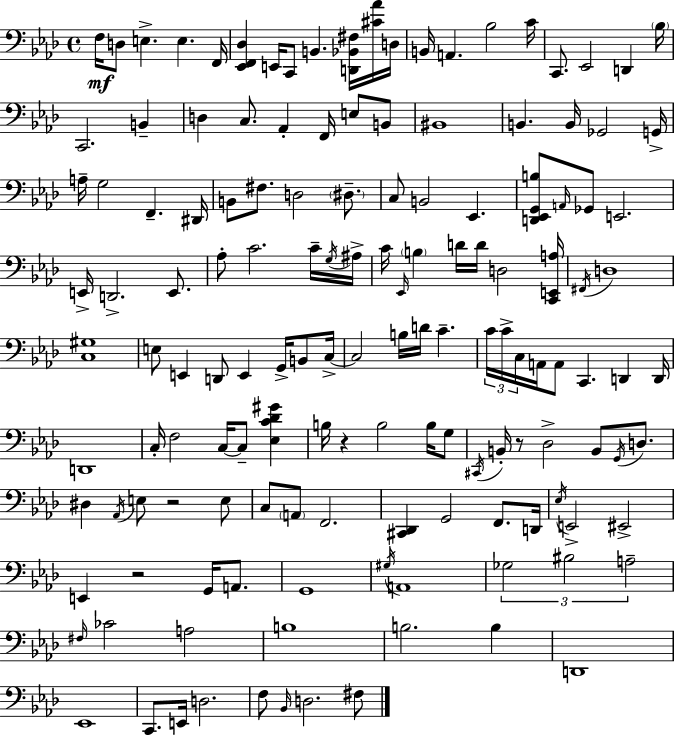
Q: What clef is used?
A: bass